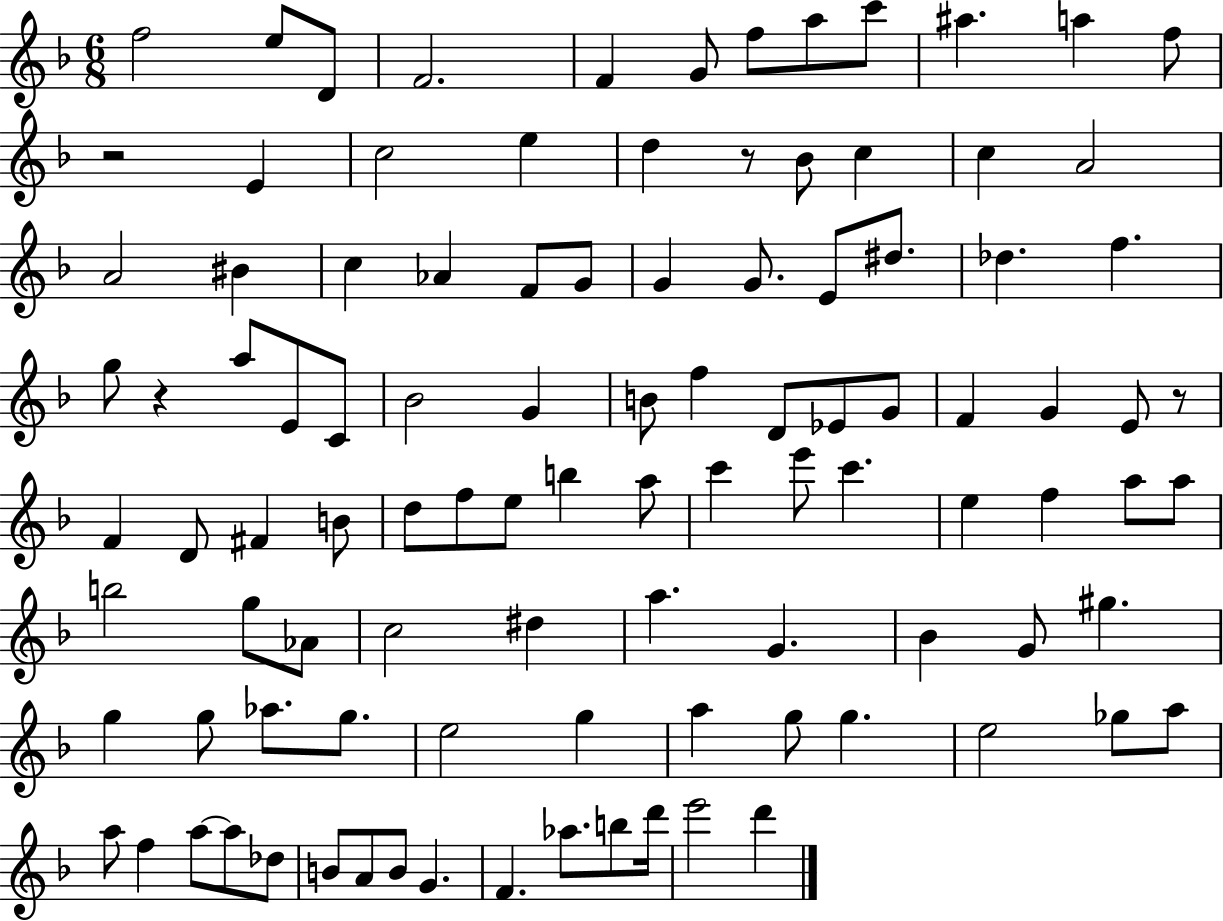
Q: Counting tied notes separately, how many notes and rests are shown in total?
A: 103